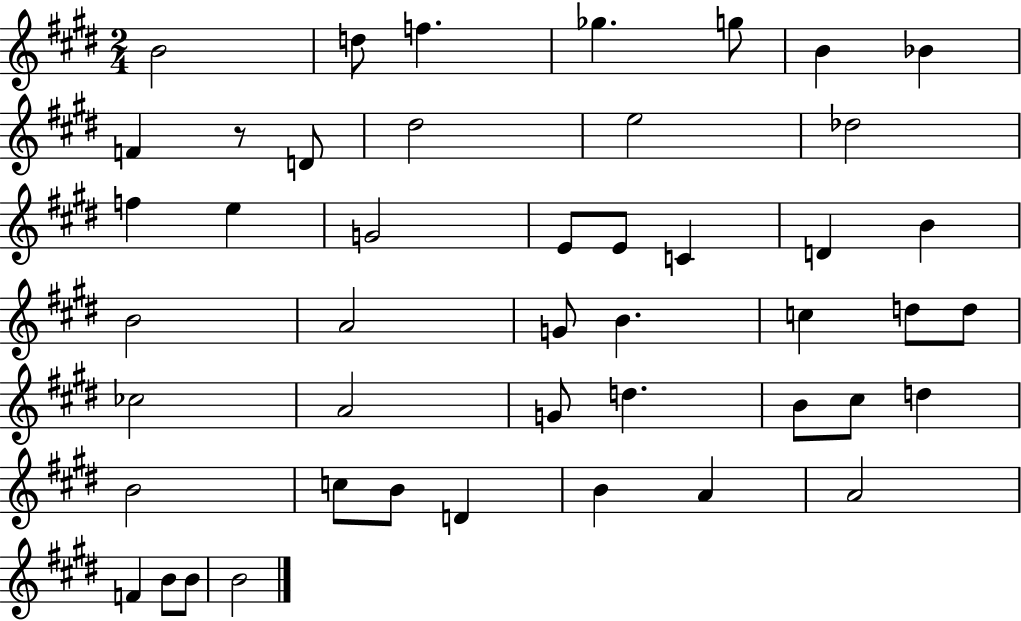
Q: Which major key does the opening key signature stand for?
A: E major